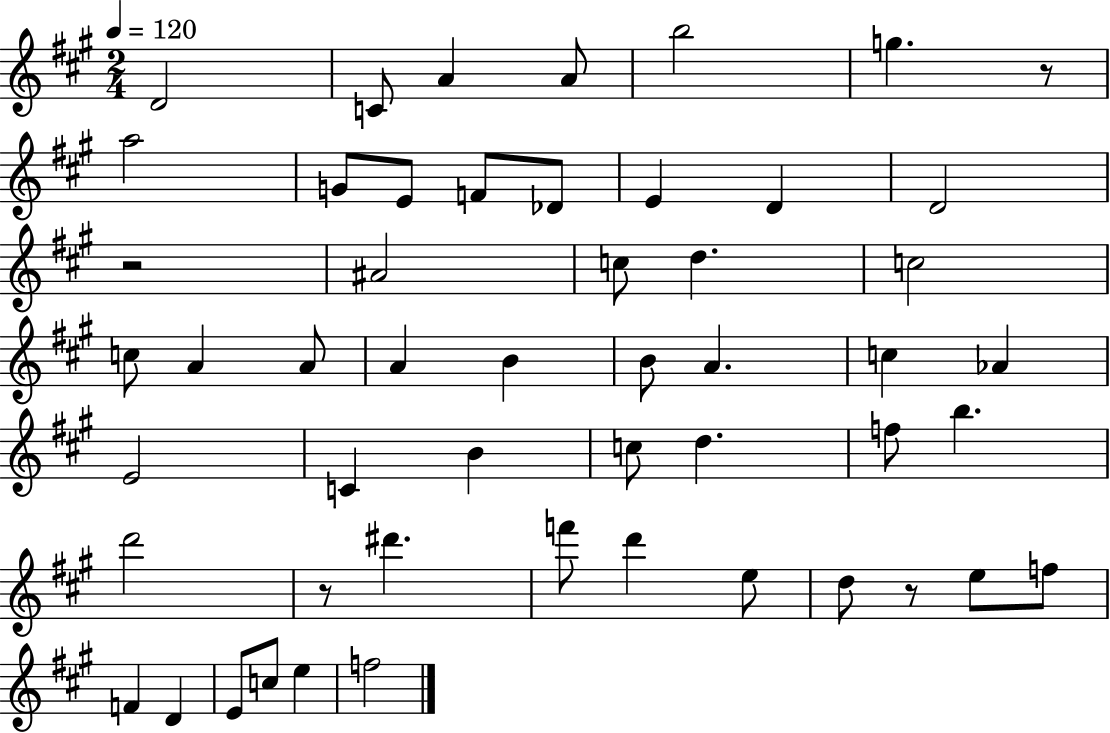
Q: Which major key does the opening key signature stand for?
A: A major